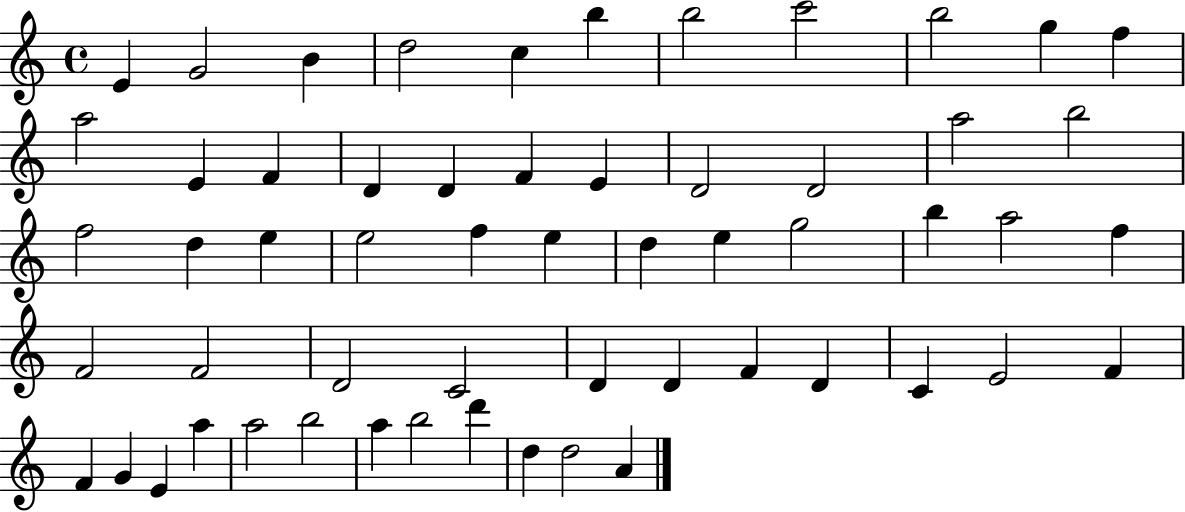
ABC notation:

X:1
T:
M:C
L:1/8
K:C
E2 G4 B2 | d4 c2 b2 | b4 c'4 | b4 g2 f2 |
a4 E2 F2 | D2 D2 F2 E2 | D4 D4 | a4 b4 |
f4 d2 e2 | e4 f2 e2 | d2 e2 g4 | b2 a4 f2 |
F4 F4 | D4 C4 | D2 D2 F2 D2 | C2 E4 F2 |
F2 G2 E2 a2 | a4 b4 | a2 b4 d'2 | d2 d4 A2 |]